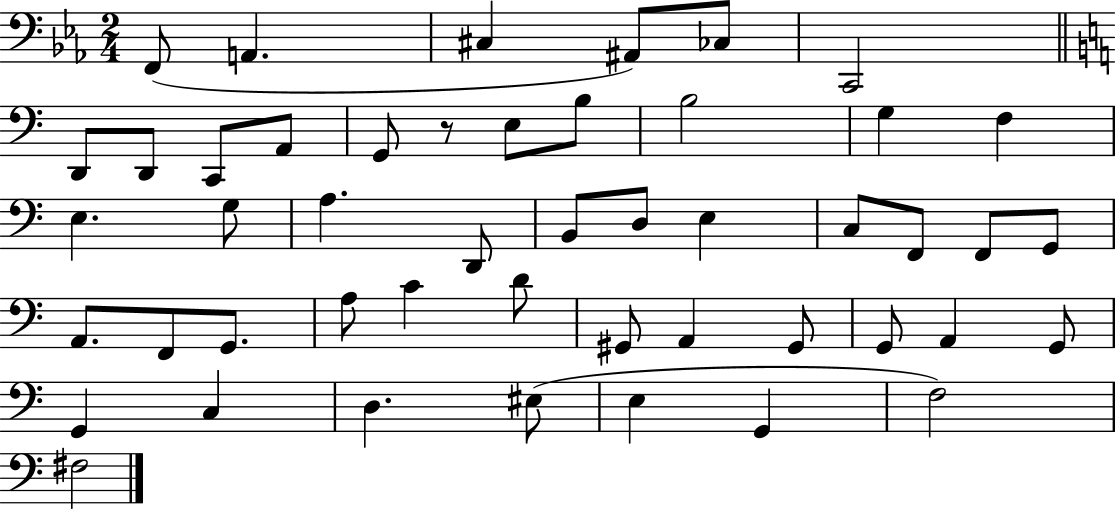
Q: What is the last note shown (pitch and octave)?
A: F#3